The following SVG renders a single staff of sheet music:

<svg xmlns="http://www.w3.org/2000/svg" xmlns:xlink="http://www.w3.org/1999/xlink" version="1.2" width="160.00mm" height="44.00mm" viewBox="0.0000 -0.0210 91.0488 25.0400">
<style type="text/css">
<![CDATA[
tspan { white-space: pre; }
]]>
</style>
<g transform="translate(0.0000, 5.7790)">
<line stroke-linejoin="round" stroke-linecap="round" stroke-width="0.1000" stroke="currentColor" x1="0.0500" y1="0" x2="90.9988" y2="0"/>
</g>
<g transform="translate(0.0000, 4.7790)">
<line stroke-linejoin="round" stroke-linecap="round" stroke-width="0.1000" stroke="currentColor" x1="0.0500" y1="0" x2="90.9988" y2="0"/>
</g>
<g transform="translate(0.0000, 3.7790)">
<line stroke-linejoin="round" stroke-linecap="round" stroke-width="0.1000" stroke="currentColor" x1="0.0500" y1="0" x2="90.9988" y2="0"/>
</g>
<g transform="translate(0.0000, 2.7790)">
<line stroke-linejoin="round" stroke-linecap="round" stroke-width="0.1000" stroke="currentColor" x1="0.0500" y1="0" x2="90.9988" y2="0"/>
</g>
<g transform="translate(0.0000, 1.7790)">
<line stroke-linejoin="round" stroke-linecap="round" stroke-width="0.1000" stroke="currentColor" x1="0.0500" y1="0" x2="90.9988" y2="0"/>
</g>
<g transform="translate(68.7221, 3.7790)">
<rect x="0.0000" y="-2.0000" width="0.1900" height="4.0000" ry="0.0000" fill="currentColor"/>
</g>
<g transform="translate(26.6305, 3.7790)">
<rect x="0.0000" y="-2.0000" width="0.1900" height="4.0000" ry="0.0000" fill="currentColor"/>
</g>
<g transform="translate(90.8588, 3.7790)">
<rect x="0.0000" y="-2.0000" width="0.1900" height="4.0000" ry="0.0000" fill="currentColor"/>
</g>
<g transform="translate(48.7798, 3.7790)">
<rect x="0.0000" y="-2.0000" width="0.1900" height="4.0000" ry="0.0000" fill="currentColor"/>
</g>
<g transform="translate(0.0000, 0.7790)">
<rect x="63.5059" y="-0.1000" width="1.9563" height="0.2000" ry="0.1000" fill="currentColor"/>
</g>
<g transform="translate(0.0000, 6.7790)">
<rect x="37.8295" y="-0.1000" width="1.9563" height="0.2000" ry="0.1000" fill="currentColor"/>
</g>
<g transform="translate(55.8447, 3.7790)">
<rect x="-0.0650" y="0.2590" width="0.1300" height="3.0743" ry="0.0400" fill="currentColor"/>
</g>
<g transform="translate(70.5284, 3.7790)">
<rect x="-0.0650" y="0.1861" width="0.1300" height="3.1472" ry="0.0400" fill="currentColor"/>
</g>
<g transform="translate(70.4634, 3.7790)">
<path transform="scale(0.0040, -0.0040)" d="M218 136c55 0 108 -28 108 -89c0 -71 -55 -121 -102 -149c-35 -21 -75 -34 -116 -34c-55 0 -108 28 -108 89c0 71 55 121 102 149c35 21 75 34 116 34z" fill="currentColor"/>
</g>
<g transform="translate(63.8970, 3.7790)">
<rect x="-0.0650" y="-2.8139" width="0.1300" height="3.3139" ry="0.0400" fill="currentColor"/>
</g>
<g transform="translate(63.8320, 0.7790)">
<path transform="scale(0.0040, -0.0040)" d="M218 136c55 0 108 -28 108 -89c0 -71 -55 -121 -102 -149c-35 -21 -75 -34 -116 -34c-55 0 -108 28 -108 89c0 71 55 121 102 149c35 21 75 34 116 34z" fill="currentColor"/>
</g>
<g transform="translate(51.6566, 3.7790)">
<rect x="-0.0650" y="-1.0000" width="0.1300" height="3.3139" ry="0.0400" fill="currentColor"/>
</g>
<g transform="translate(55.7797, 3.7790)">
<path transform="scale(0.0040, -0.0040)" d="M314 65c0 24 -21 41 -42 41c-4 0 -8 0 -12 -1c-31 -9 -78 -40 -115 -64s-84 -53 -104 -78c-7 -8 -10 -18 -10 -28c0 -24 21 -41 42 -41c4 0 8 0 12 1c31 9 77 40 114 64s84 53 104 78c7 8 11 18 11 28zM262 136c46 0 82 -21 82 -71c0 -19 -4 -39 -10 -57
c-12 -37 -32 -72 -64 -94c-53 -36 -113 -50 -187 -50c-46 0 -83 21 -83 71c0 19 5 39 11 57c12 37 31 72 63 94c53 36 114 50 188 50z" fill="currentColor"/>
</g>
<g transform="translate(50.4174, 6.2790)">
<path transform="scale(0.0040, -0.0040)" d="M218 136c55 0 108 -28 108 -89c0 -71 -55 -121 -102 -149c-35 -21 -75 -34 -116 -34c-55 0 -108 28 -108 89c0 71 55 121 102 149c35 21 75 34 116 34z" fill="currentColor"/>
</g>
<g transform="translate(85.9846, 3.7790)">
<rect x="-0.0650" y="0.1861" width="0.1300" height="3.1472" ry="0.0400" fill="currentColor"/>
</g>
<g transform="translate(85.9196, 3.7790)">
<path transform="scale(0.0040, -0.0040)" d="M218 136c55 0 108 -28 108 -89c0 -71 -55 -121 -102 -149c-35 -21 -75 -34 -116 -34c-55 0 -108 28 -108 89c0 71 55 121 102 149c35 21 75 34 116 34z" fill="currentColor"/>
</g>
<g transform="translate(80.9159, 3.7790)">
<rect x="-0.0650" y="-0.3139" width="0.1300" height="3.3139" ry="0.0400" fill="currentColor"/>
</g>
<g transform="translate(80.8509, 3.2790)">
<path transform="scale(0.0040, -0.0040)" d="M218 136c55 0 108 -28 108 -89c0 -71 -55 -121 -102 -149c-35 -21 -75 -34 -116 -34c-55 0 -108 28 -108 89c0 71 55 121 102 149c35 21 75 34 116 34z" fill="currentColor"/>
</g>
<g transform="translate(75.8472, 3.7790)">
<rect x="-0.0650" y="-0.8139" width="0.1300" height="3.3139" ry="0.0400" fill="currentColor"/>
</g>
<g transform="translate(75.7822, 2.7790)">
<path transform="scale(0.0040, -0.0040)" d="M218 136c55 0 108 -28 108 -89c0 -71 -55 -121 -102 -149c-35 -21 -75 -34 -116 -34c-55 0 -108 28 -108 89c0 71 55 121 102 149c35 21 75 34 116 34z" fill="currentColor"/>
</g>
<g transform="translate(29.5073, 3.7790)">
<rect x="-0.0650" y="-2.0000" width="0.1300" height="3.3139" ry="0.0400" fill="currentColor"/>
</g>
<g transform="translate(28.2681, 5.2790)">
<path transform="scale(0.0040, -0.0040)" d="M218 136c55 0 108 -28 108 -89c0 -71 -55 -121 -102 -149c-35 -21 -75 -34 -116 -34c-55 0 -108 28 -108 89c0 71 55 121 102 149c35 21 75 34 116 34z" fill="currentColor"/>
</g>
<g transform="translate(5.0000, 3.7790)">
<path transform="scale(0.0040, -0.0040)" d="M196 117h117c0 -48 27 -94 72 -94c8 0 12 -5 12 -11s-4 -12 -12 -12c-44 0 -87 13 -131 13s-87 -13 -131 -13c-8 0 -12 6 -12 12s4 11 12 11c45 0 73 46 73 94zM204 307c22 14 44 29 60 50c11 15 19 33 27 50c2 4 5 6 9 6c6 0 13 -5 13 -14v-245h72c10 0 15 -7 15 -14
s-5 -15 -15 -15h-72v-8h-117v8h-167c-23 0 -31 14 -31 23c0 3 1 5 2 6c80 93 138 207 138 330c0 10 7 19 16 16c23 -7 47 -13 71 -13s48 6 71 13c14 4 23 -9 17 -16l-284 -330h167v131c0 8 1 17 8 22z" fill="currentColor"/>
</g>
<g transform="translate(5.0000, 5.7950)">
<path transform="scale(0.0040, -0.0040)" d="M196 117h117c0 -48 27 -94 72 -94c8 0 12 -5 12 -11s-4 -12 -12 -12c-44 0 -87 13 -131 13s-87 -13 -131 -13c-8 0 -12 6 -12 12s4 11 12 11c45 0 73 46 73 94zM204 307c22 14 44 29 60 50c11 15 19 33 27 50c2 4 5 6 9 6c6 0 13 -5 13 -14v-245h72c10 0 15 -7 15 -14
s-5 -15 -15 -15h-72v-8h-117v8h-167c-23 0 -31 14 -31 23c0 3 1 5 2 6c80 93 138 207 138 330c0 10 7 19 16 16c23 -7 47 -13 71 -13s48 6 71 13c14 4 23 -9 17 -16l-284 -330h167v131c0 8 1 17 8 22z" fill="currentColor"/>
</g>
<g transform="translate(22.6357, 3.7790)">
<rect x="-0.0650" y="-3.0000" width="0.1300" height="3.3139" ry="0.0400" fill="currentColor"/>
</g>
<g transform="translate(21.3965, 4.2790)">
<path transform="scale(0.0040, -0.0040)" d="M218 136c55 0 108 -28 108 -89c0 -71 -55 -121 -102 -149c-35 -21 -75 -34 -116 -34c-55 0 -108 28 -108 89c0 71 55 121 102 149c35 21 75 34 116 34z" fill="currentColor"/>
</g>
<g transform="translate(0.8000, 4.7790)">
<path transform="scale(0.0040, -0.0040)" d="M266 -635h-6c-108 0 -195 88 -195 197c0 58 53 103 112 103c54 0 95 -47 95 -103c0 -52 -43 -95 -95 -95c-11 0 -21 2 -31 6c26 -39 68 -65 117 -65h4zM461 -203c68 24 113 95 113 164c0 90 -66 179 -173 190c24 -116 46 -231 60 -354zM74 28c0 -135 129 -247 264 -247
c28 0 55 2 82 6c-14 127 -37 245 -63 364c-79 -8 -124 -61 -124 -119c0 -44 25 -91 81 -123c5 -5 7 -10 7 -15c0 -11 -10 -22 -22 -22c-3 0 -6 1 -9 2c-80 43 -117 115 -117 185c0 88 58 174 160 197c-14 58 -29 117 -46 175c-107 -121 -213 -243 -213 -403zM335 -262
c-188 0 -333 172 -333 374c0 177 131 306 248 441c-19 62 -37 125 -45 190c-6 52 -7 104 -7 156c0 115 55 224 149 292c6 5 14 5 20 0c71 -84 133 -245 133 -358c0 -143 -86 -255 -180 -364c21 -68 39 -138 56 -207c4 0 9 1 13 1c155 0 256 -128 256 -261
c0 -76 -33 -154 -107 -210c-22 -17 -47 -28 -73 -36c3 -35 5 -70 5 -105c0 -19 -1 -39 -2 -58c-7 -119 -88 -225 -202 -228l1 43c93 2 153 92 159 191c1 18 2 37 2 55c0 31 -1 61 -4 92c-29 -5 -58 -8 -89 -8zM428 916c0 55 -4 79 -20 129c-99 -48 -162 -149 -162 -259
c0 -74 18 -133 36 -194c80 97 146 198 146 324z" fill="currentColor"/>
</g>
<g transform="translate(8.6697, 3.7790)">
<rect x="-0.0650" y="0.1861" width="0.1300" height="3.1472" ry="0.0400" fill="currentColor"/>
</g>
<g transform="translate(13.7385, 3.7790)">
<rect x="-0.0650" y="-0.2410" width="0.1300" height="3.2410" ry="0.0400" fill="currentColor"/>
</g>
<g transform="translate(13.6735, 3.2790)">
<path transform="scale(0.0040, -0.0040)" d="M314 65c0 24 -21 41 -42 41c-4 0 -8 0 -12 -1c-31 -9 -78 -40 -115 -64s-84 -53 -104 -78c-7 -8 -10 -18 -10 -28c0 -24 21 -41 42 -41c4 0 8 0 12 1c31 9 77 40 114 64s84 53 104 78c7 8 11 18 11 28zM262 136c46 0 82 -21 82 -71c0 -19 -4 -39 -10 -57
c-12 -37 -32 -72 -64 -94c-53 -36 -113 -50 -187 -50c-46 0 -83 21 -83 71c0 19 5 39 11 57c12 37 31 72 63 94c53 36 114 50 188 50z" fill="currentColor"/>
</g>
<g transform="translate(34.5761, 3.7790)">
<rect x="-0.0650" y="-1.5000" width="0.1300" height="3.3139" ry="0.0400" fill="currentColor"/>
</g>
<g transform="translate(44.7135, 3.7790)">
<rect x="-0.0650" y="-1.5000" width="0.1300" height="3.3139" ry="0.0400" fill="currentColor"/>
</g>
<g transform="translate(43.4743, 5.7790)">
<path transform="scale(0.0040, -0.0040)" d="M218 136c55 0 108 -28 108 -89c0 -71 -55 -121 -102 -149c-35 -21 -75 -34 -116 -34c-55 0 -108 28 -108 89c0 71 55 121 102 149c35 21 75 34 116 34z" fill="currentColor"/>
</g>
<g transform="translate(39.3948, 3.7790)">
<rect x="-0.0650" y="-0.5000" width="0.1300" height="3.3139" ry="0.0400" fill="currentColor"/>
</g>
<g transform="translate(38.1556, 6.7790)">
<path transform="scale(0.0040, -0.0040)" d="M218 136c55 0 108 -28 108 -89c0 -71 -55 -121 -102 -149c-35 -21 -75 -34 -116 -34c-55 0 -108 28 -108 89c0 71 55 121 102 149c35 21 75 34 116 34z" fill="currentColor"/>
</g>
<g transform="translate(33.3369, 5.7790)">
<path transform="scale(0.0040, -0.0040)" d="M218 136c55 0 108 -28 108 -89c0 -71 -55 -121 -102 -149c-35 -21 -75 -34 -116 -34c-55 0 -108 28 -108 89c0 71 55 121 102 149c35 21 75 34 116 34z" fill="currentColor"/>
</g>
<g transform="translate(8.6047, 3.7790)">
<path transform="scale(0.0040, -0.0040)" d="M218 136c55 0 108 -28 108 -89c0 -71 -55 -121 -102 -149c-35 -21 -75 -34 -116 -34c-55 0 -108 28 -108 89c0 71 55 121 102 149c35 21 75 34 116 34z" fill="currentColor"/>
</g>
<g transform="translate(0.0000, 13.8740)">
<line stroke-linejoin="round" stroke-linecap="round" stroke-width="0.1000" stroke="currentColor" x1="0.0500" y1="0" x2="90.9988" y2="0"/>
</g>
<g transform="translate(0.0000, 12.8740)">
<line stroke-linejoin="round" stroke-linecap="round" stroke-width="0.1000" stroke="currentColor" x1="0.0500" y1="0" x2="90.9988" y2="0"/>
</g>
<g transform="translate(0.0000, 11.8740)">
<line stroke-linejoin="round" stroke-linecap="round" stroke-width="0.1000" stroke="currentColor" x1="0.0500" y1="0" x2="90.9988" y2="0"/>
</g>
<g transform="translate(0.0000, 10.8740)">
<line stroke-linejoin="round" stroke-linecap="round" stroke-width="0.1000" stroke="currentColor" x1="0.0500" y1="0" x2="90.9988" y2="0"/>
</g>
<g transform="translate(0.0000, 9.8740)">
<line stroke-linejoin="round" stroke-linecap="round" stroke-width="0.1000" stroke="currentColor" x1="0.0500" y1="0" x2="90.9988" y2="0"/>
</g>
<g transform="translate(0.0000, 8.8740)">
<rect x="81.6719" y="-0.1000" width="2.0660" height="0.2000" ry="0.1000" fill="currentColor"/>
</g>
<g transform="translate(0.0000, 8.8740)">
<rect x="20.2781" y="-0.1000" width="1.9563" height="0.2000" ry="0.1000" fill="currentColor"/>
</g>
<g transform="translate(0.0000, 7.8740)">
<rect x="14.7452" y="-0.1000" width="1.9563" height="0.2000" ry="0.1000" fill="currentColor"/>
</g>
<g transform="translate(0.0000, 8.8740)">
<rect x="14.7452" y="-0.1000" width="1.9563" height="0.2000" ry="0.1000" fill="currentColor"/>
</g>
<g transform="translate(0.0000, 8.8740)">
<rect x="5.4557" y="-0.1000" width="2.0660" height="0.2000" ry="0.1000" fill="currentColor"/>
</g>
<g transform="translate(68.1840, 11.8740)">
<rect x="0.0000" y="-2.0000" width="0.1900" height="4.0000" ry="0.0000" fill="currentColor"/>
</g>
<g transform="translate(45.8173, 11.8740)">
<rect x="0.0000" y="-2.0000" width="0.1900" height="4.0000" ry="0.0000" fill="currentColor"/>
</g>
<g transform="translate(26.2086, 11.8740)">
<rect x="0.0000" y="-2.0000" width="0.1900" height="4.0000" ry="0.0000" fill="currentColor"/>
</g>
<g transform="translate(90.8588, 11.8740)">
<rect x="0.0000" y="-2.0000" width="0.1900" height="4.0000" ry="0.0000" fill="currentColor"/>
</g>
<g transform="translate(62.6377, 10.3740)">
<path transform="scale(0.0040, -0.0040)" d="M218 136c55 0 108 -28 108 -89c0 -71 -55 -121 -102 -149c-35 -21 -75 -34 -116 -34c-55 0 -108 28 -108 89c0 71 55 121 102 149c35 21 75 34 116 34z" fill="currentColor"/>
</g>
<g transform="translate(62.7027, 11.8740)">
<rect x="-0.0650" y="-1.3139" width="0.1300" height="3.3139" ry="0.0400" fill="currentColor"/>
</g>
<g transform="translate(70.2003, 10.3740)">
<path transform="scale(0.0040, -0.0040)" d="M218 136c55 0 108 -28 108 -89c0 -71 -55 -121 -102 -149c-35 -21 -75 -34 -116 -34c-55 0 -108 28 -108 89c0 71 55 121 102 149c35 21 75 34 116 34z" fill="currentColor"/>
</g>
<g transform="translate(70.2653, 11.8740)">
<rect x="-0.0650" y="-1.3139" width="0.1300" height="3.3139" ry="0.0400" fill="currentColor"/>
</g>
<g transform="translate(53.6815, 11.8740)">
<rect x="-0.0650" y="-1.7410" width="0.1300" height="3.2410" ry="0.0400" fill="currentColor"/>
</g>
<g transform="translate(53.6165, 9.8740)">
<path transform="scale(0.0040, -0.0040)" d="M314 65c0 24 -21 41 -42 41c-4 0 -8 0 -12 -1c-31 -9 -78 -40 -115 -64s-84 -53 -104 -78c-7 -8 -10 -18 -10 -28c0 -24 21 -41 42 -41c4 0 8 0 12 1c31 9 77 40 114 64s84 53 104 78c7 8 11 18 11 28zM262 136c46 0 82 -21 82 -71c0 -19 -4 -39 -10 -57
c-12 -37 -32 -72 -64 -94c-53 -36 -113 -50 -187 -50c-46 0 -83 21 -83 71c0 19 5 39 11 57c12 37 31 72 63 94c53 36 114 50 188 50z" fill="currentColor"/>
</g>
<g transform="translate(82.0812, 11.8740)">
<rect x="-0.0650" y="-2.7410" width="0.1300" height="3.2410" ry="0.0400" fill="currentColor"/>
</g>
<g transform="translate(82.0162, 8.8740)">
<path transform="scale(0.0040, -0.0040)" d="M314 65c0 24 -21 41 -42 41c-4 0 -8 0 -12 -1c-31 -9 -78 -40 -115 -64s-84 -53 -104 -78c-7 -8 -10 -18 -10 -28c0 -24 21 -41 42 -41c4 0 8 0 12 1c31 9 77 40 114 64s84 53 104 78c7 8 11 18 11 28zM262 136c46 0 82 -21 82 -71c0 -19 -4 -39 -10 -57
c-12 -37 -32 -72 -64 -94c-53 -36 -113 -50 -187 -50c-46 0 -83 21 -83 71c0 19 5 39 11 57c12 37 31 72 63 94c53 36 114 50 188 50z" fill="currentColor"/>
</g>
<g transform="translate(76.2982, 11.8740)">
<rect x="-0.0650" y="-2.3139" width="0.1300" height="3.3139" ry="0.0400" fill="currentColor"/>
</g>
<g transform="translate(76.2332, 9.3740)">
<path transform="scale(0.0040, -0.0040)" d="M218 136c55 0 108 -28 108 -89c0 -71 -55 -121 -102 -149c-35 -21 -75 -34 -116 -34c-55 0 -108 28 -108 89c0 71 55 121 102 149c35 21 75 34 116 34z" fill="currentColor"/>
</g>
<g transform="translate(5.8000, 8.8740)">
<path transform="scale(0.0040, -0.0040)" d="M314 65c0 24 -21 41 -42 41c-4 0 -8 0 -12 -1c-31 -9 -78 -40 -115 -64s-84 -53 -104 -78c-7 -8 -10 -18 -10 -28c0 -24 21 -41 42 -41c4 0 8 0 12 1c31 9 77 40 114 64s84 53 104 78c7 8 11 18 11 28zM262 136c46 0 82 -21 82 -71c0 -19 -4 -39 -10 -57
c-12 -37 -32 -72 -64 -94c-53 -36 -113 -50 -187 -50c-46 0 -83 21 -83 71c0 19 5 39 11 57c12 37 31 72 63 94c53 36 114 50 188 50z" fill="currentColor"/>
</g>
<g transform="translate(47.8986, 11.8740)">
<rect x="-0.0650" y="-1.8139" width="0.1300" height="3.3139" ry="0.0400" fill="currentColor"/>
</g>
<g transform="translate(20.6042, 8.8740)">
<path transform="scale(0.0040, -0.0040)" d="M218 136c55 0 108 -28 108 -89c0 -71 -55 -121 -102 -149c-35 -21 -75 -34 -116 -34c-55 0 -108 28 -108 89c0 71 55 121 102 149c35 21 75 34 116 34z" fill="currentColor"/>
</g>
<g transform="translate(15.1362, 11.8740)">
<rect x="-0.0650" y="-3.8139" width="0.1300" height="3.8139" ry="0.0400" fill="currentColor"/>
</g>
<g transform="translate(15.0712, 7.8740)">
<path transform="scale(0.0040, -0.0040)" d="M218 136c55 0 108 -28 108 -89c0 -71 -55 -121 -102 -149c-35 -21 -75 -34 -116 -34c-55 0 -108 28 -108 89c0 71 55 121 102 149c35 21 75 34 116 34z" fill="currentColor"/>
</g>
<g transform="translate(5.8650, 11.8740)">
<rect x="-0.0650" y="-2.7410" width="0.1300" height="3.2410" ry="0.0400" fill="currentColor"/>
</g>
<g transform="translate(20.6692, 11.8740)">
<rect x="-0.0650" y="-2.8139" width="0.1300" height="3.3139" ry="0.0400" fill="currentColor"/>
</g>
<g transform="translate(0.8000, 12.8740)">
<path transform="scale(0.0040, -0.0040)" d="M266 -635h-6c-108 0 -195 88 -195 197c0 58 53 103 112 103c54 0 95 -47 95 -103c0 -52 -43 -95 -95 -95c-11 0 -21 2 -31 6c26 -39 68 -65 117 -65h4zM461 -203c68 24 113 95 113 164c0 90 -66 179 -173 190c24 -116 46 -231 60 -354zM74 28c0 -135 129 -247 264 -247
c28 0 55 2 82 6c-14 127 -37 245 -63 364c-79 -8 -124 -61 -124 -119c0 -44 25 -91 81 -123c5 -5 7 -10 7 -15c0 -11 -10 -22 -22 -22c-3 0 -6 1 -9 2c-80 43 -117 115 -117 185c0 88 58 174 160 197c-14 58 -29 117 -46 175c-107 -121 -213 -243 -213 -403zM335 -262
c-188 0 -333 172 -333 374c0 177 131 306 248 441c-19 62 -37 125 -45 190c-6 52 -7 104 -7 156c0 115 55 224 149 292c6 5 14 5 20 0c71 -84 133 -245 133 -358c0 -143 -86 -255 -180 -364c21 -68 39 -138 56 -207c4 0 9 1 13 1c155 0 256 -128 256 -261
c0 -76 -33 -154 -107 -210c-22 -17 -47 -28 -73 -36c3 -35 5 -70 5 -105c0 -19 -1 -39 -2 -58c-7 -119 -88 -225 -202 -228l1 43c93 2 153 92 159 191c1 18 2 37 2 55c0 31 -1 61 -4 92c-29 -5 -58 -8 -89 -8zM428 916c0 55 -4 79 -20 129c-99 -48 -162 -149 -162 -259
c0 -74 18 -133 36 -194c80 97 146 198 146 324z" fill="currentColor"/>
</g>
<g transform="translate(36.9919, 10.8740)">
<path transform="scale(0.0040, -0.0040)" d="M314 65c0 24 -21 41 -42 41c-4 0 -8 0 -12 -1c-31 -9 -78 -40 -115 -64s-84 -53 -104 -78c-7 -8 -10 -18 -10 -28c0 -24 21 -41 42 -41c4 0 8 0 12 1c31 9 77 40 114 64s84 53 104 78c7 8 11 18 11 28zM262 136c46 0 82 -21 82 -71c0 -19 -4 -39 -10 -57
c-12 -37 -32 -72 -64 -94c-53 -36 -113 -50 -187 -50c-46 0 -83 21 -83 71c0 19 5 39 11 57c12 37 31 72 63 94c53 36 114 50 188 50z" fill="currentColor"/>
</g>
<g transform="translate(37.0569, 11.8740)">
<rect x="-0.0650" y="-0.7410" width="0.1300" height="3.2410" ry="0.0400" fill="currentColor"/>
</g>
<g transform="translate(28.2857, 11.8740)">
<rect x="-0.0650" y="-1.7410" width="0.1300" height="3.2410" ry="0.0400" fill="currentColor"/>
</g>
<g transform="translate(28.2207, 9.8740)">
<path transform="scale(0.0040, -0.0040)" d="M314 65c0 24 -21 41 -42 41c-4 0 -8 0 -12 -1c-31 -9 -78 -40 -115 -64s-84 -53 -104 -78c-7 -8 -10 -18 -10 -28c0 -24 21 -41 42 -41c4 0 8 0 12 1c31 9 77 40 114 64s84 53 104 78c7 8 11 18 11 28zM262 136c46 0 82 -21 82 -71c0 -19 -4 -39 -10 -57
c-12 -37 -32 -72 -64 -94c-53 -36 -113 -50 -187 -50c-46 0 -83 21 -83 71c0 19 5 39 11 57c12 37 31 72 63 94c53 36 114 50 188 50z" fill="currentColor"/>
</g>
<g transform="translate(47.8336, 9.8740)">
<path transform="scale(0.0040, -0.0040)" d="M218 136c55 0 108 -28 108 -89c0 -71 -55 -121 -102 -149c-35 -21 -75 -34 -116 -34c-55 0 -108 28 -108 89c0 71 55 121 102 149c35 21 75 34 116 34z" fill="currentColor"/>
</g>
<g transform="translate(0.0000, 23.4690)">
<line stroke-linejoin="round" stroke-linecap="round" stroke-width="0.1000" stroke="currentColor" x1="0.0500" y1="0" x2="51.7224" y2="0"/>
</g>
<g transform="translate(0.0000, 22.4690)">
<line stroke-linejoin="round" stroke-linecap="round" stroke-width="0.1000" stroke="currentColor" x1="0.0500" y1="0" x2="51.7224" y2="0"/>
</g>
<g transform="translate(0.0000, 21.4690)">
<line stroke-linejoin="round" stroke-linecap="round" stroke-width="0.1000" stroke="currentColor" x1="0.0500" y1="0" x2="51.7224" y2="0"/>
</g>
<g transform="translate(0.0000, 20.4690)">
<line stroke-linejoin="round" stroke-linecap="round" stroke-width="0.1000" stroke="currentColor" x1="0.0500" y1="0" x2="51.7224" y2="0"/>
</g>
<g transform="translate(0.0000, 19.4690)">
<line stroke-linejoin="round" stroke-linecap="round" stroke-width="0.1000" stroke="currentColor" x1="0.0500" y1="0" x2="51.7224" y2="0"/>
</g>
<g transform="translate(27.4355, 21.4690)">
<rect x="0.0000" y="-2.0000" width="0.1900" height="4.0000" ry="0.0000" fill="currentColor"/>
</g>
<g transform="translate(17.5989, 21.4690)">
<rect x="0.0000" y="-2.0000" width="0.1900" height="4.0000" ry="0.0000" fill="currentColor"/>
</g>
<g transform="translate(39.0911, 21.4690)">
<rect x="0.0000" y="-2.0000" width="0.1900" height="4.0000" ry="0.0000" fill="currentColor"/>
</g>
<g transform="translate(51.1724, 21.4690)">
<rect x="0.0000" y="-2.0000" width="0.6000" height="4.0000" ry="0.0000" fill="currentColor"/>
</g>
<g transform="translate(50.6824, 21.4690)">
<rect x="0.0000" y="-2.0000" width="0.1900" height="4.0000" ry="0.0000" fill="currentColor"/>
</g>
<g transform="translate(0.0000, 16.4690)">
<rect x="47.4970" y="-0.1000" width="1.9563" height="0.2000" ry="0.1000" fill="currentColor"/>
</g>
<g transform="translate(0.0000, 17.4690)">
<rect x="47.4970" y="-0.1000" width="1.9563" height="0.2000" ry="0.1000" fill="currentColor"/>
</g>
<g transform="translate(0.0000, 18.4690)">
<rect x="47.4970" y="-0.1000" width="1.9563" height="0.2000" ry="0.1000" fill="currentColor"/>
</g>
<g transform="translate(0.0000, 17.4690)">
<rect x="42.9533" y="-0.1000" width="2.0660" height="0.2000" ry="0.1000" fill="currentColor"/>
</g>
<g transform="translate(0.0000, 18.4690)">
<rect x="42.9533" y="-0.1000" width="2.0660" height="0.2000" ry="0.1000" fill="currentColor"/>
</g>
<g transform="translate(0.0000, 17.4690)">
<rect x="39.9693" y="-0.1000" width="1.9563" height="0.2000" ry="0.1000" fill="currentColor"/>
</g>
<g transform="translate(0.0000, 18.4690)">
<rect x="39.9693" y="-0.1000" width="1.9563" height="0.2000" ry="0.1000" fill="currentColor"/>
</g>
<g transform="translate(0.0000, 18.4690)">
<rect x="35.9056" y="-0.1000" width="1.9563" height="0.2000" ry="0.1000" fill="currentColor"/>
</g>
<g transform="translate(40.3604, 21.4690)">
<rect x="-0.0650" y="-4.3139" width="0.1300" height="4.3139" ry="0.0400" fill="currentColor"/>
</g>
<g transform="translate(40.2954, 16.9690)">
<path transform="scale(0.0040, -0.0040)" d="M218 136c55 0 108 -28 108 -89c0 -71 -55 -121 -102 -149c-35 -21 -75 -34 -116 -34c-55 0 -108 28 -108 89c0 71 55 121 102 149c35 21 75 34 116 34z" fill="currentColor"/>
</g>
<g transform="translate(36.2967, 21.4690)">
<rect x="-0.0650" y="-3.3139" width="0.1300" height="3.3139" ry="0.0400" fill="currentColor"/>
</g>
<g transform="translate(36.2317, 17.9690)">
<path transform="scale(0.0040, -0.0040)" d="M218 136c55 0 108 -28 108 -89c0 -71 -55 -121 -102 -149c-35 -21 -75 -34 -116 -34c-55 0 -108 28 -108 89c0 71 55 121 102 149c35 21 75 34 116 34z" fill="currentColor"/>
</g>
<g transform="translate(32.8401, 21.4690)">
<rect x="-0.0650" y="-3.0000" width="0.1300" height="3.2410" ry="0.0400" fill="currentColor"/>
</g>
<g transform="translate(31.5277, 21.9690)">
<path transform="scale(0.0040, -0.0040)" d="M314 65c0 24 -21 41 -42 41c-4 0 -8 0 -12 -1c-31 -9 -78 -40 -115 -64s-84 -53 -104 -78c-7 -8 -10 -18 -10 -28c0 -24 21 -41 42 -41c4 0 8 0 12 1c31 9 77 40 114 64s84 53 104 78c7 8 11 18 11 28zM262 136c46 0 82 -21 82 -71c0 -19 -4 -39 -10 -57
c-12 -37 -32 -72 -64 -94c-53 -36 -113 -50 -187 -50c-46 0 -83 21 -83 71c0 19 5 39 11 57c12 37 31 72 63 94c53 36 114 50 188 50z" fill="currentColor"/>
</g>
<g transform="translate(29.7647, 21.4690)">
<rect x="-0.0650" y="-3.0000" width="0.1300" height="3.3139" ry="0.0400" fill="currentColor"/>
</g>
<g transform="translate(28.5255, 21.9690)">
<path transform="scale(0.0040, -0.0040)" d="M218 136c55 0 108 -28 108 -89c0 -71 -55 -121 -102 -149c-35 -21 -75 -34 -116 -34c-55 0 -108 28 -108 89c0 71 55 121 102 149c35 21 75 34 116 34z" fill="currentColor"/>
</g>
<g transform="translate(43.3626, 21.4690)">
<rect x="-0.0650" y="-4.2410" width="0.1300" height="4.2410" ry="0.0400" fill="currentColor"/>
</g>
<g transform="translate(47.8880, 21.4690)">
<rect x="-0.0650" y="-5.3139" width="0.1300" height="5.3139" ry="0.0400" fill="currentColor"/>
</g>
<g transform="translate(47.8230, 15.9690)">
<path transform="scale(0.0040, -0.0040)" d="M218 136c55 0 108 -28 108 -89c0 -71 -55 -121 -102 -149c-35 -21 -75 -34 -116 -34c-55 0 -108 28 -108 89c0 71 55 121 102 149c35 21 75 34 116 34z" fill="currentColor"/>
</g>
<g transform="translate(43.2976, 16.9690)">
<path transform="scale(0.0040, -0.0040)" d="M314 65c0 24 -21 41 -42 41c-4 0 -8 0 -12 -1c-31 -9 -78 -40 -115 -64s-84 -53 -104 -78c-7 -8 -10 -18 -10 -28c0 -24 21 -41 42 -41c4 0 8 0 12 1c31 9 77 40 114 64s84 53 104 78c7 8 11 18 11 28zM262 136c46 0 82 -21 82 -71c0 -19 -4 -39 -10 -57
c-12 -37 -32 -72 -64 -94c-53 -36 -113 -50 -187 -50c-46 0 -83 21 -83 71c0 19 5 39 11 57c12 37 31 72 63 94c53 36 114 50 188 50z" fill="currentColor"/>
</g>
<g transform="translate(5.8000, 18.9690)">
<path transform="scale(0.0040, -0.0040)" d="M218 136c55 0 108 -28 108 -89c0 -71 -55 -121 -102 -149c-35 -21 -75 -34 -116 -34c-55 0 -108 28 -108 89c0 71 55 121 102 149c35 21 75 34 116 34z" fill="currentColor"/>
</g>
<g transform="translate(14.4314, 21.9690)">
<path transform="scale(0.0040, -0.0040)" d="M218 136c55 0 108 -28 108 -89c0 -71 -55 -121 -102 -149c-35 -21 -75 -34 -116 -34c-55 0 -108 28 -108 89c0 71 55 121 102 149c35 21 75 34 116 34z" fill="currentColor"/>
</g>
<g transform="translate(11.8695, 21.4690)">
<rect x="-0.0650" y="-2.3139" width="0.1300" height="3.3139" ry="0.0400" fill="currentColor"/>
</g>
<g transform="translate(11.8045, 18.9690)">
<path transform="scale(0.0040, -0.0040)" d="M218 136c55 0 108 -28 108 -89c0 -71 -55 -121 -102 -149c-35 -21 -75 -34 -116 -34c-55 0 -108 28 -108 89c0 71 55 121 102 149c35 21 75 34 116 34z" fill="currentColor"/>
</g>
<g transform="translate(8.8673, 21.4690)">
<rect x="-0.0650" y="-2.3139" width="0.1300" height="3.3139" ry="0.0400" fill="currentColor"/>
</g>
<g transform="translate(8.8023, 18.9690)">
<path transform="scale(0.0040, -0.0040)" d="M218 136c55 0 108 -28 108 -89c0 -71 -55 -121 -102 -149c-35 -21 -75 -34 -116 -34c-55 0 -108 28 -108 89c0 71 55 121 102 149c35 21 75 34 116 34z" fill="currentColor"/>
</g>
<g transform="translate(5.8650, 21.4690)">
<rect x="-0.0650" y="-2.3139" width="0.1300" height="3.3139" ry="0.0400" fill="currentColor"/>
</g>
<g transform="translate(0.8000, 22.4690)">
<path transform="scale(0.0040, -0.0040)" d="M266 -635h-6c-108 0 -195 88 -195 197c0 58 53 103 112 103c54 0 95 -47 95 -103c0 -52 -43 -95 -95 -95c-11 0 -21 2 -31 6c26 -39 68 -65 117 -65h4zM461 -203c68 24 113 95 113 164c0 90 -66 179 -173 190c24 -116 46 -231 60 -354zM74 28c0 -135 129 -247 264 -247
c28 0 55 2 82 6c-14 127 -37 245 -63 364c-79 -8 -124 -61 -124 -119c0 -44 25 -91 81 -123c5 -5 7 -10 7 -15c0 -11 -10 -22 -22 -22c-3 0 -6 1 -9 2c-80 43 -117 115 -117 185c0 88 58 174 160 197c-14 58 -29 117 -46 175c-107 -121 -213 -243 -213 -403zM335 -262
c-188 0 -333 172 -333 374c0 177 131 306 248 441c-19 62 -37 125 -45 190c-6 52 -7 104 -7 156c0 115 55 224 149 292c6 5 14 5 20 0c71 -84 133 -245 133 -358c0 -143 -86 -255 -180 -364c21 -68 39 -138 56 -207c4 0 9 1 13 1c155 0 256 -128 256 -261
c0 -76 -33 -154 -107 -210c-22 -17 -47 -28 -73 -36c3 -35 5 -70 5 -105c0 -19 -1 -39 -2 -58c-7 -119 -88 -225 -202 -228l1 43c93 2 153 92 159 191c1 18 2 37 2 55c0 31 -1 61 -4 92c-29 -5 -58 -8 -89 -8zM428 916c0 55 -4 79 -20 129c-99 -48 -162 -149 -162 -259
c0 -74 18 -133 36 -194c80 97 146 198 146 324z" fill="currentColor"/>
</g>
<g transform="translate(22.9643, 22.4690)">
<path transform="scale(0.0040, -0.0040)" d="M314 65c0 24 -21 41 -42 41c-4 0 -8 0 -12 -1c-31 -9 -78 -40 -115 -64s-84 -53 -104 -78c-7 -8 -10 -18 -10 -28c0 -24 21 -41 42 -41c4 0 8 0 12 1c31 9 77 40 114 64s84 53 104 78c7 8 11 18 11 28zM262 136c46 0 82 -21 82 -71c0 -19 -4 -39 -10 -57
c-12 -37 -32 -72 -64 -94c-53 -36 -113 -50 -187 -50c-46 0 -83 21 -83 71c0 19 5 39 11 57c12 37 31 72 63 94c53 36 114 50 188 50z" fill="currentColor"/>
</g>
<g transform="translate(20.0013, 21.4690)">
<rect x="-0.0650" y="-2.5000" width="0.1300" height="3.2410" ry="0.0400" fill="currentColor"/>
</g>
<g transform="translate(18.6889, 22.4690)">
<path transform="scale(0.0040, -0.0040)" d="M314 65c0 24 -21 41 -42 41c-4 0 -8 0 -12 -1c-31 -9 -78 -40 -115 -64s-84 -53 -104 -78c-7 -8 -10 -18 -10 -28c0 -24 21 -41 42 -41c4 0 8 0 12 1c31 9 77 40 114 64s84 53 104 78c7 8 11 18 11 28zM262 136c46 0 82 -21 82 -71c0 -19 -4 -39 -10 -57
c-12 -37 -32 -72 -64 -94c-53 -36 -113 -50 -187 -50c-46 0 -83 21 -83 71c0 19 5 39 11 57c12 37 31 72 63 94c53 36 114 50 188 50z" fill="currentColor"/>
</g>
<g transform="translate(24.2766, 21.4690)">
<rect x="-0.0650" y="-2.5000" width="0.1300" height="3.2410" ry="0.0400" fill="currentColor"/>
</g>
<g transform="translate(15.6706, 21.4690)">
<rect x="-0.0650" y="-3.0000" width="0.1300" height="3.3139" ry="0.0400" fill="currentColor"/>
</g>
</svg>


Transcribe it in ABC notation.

X:1
T:
M:4/4
L:1/8
K:C
B2 c4 A2 | F2 E2 C2 E2 | D2 B4 a2 | B2 d2 c2 B2 |
a4 c'2 a2 | f4 d4 | f2 f4 e2 | e2 g2 a4 |
g2 g2 g2 A2 | G4 G4 | A2 A4 b2 | d'2 d'4 f'2 |]